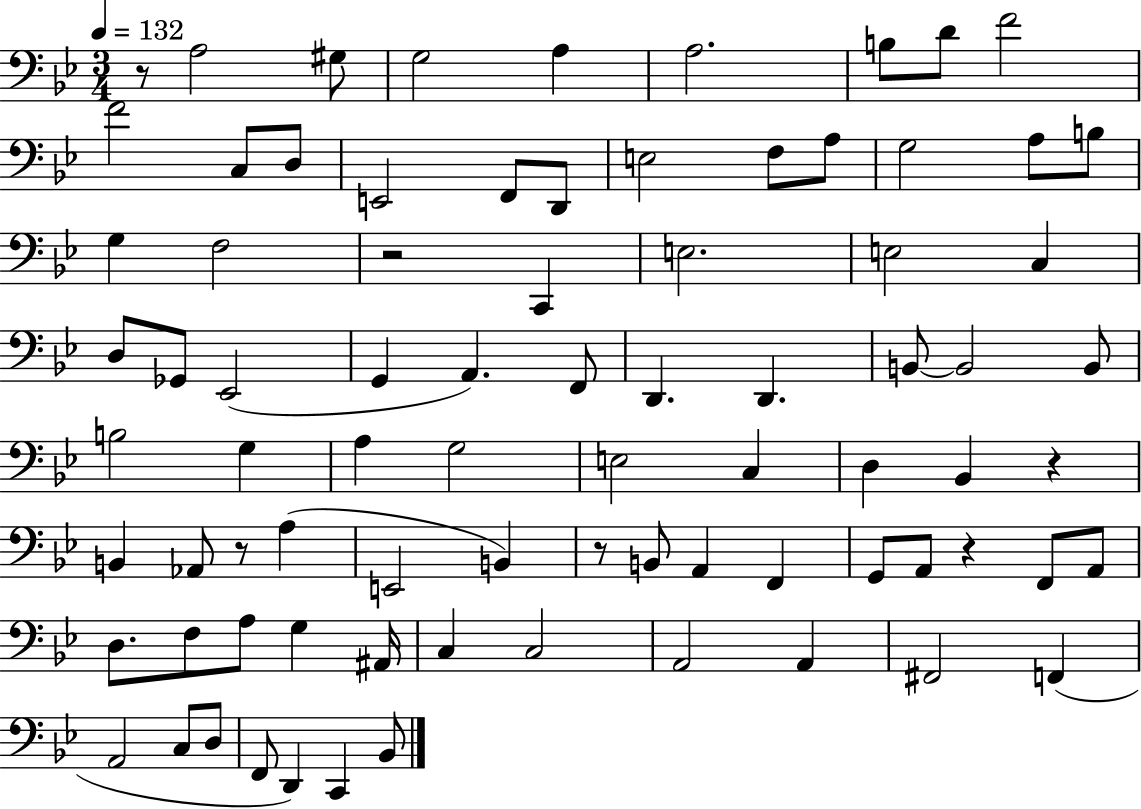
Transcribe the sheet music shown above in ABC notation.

X:1
T:
M:3/4
L:1/8
Q:1/4=132
K:Bb clef=bass
z A,4 ^G, | G,4 A,2 | A,6 | =B, D F4 |
F4 C, D, | =E,,4 F,, D,, | =E,4 F, A, | G,4 A, =B, |
G,2 F,4 | z4 C,,2 | =E,6 | =E,4 C,2 |
D, _G,, (E,,4 | G,,2 A,,3) F,, | D,,3 D,,3 | =B,,- =B,,4 =B,, |
=B,4 G,2 | A,2 G,4 | =E,4 C,2 | D,2 B,,2 z2 |
=B,,2 _A,, z (=A,2 | =E,,4 =B,,2) | z =B,, A,,2 F,,2 | G,, A,, z2 F,, A,, |
D,3/2 F, A, G,2 ^A,,/2 | C,2 C,4 | A,,4 A,,2 | ^F,,4 (=F,,2 |
A,,4 C, D, | F,, D,,2) C,,2 B,, |]